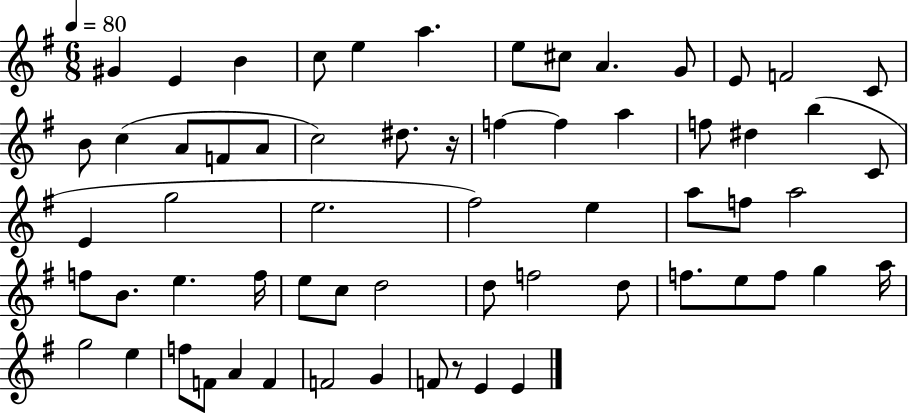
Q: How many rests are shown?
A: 2